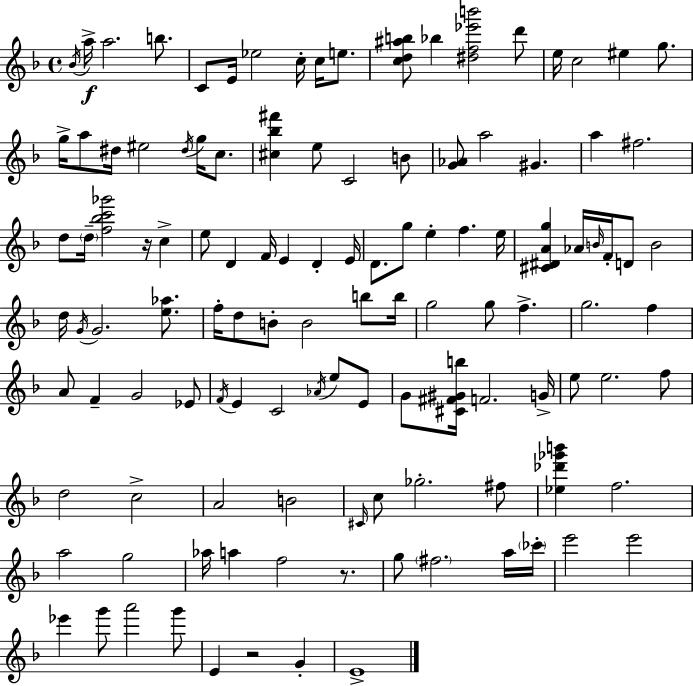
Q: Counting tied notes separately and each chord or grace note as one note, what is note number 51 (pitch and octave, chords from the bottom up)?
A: Ab4